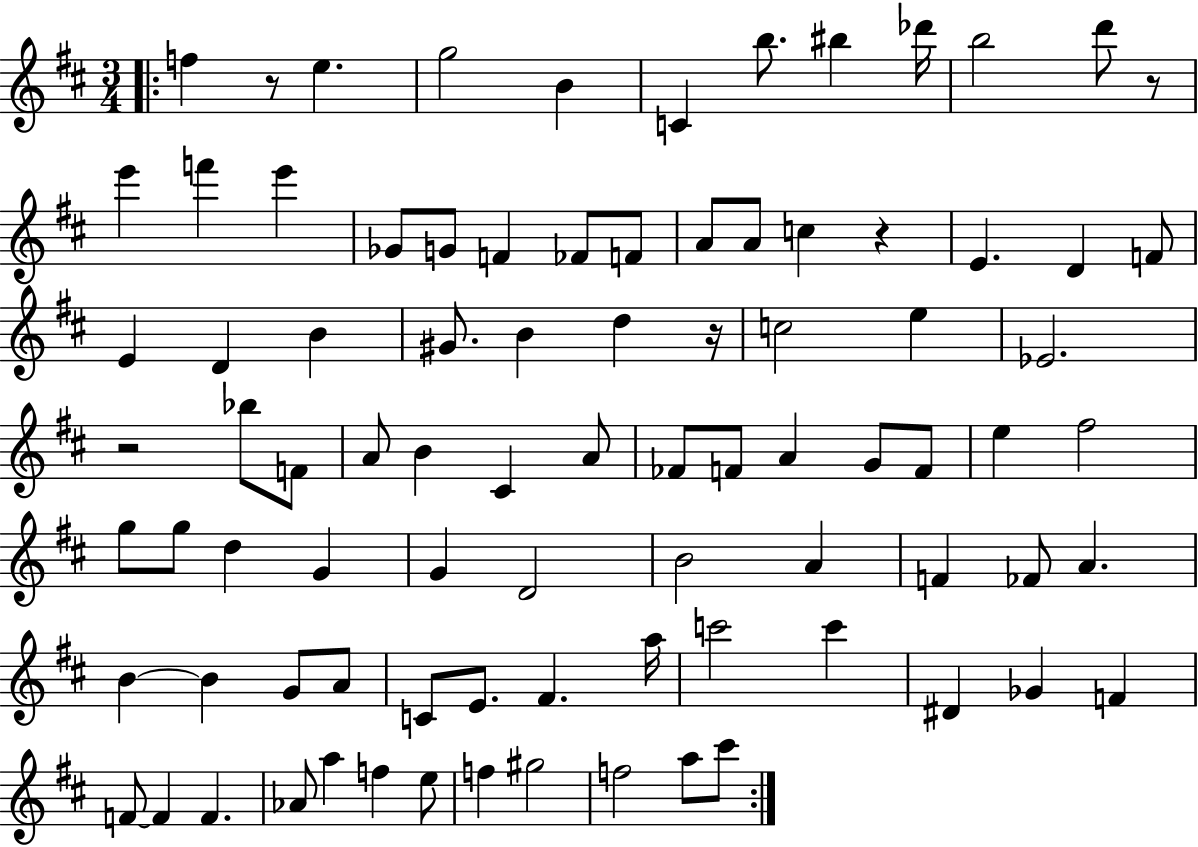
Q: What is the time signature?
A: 3/4